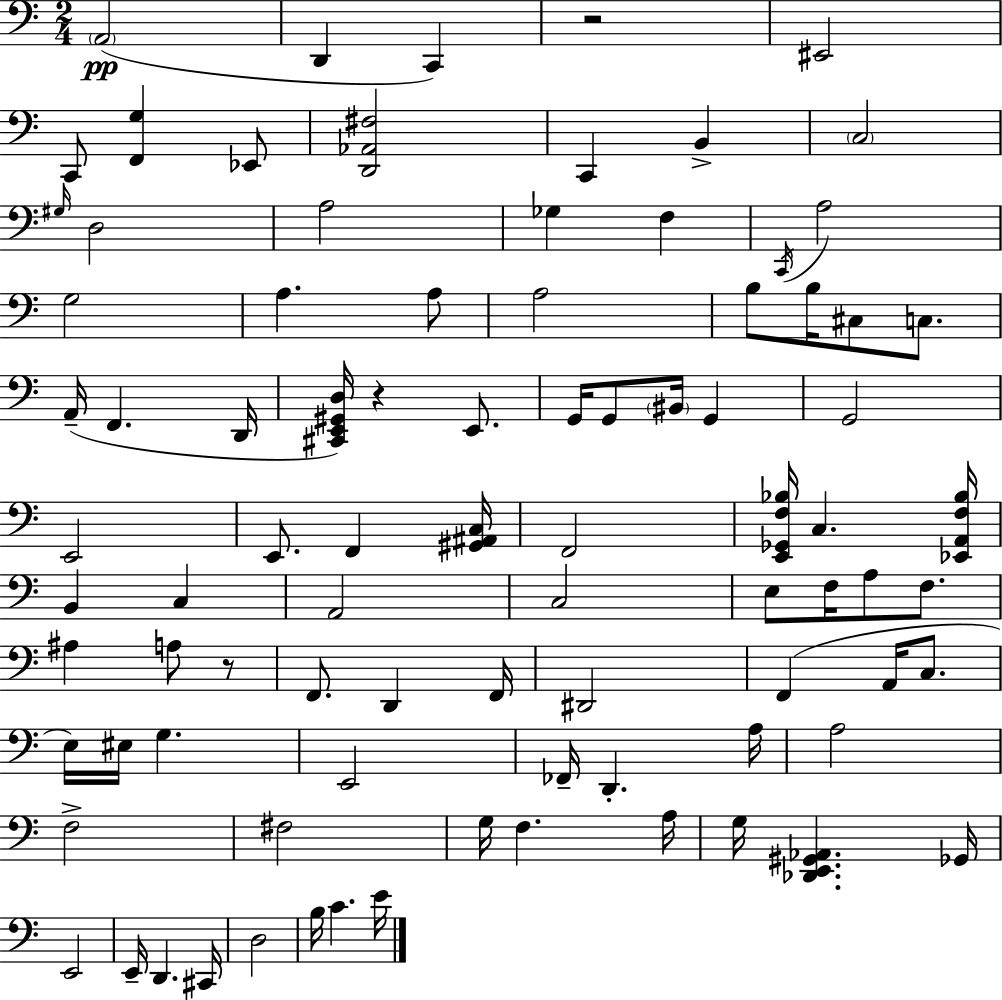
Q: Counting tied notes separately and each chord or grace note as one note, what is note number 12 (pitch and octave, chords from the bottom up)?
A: G#3